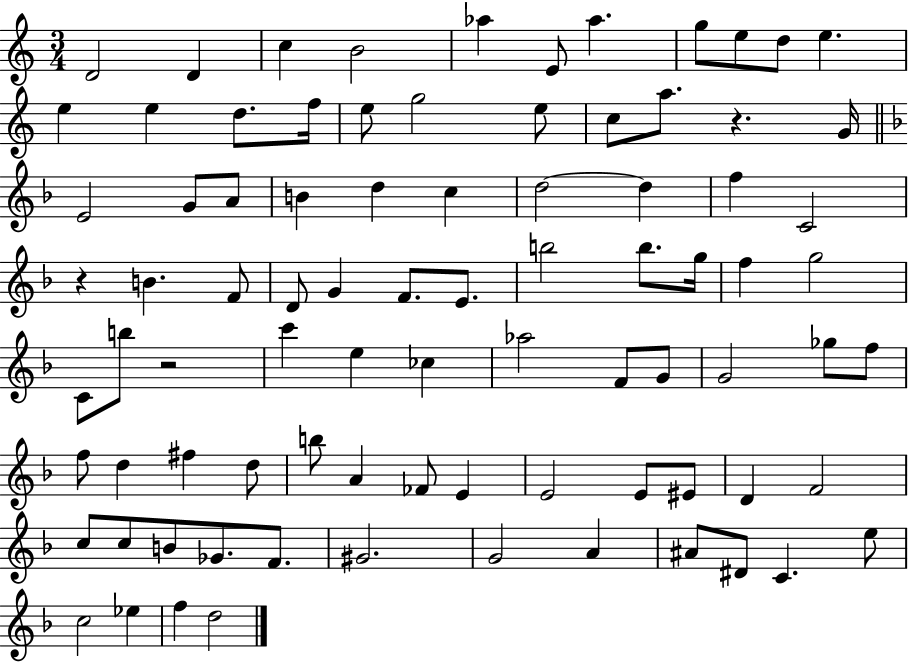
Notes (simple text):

D4/h D4/q C5/q B4/h Ab5/q E4/e Ab5/q. G5/e E5/e D5/e E5/q. E5/q E5/q D5/e. F5/s E5/e G5/h E5/e C5/e A5/e. R/q. G4/s E4/h G4/e A4/e B4/q D5/q C5/q D5/h D5/q F5/q C4/h R/q B4/q. F4/e D4/e G4/q F4/e. E4/e. B5/h B5/e. G5/s F5/q G5/h C4/e B5/e R/h C6/q E5/q Cb5/q Ab5/h F4/e G4/e G4/h Gb5/e F5/e F5/e D5/q F#5/q D5/e B5/e A4/q Fb4/e E4/q E4/h E4/e E#4/e D4/q F4/h C5/e C5/e B4/e Gb4/e. F4/e. G#4/h. G4/h A4/q A#4/e D#4/e C4/q. E5/e C5/h Eb5/q F5/q D5/h